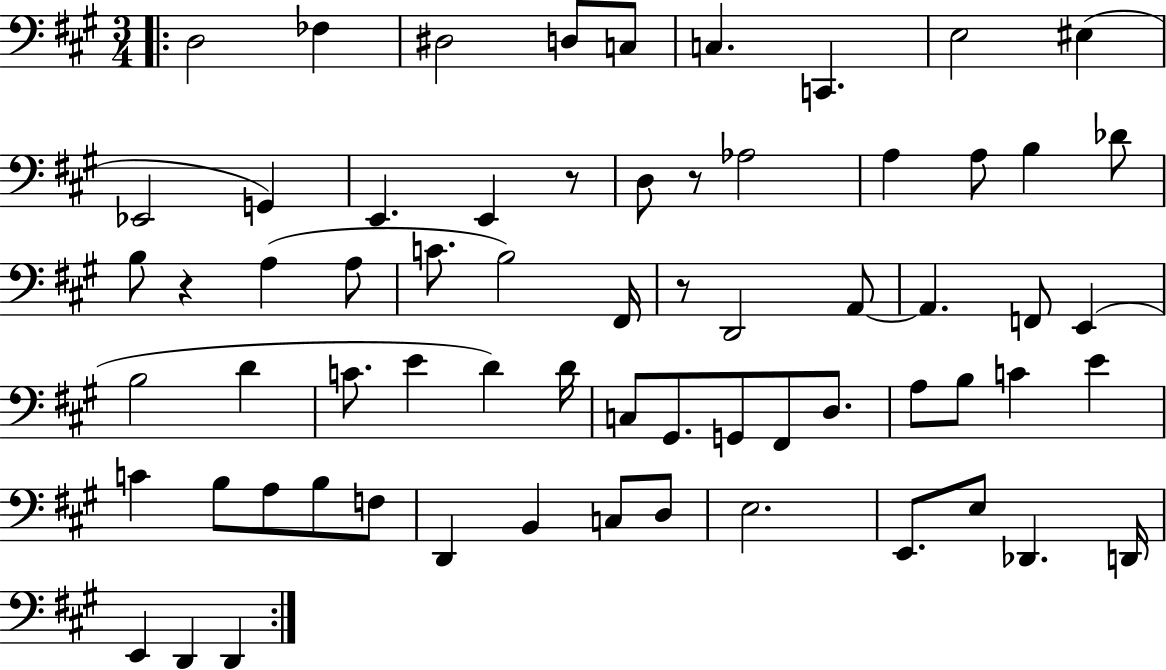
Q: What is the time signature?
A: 3/4